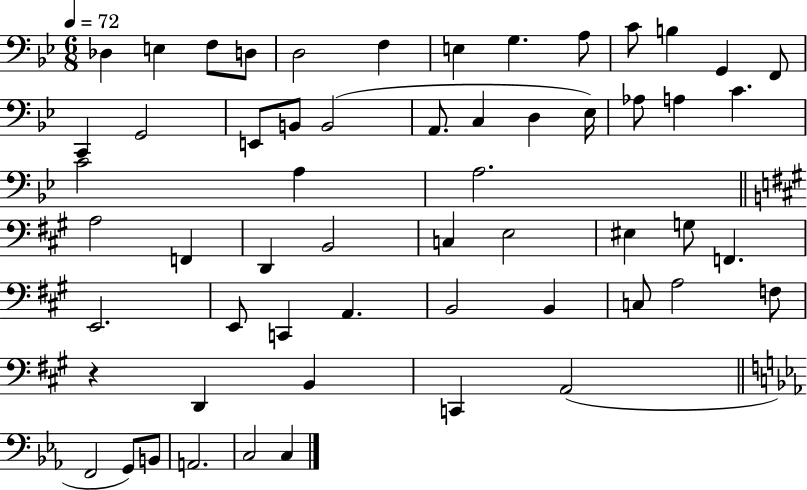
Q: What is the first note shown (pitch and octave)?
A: Db3